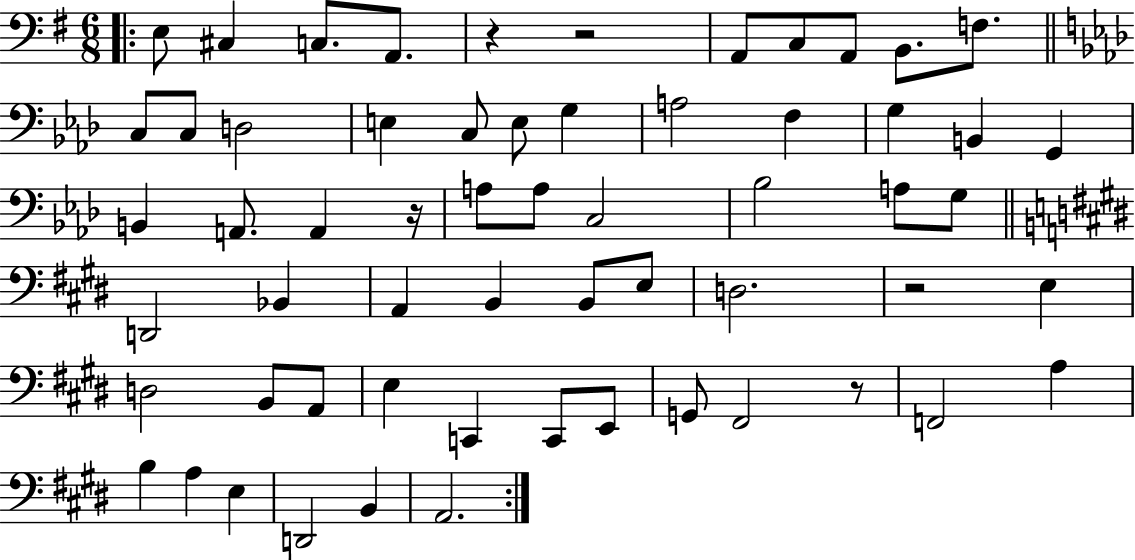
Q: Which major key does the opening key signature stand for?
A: G major